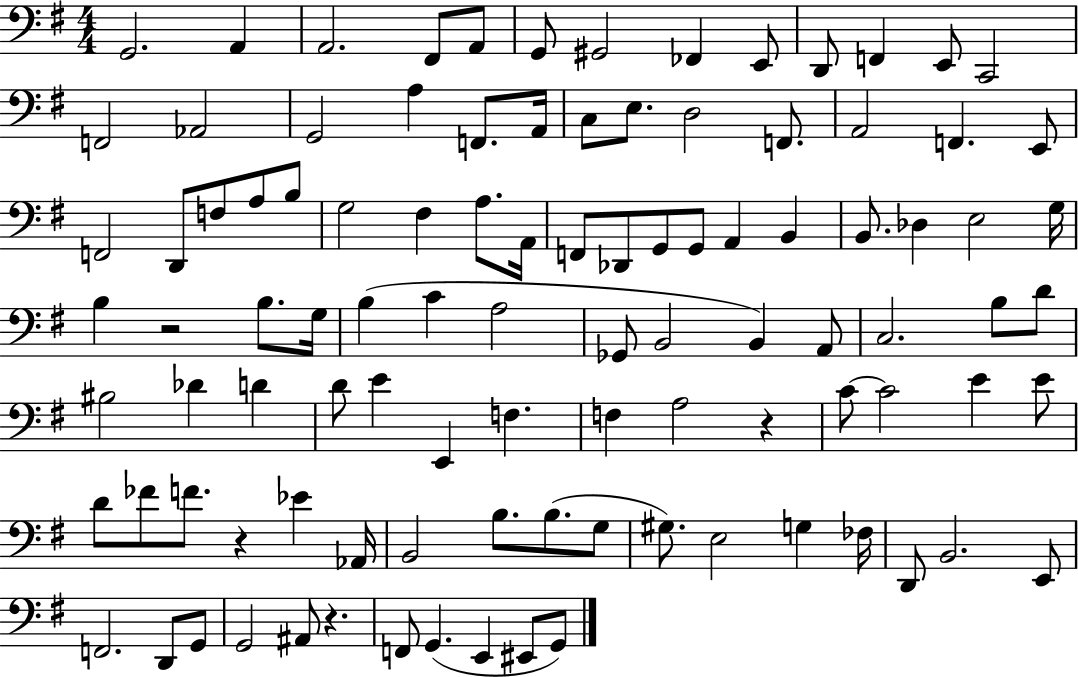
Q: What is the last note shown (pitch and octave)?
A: G2